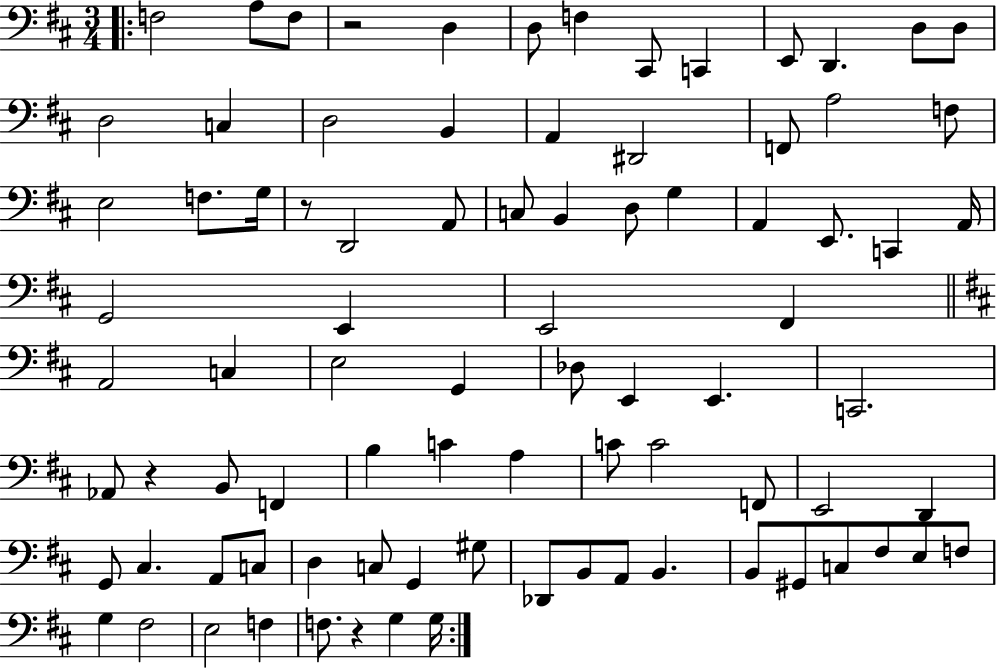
F3/h A3/e F3/e R/h D3/q D3/e F3/q C#2/e C2/q E2/e D2/q. D3/e D3/e D3/h C3/q D3/h B2/q A2/q D#2/h F2/e A3/h F3/e E3/h F3/e. G3/s R/e D2/h A2/e C3/e B2/q D3/e G3/q A2/q E2/e. C2/q A2/s G2/h E2/q E2/h F#2/q A2/h C3/q E3/h G2/q Db3/e E2/q E2/q. C2/h. Ab2/e R/q B2/e F2/q B3/q C4/q A3/q C4/e C4/h F2/e E2/h D2/q G2/e C#3/q. A2/e C3/e D3/q C3/e G2/q G#3/e Db2/e B2/e A2/e B2/q. B2/e G#2/e C3/e F#3/e E3/e F3/e G3/q F#3/h E3/h F3/q F3/e. R/q G3/q G3/s